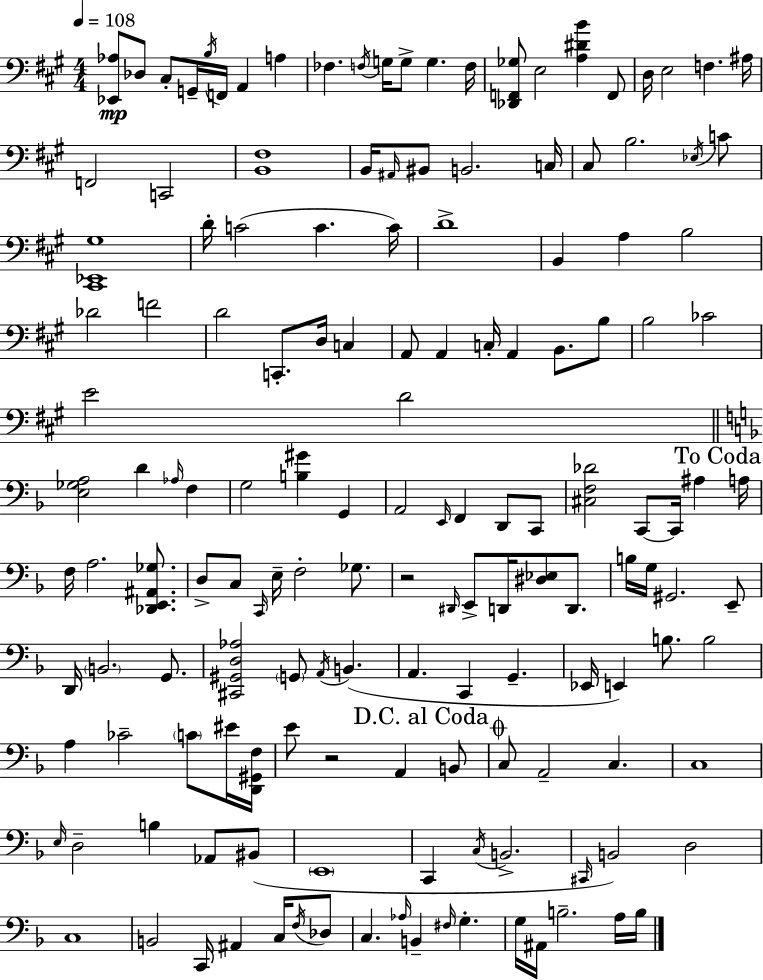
{
  \clef bass
  \numericTimeSignature
  \time 4/4
  \key a \major
  \tempo 4 = 108
  <ees, aes>8\mp des8 cis8-. g,16-- \acciaccatura { b16 } f,16 a,4 a4 | fes4. \acciaccatura { f16 } g16 g8-> g4. f16 | <des, f, ges>8 e2 <a dis' b'>4 f,8 | d16 e2 f4. ais16 | \break f,2 c,2 | <b, fis>1 | b,16 \grace { ais,16 } bis,8 b,2. c16 | cis8 b2. \acciaccatura { ees16 } c'8 | \break <cis, ees, gis>1 | d'16-. c'2( c'4. c'16) | d'1-> | b,4 a4 b2 | \break des'2 f'2 | d'2 c,8.-. d16 c4 | a,8 a,4 c16-. a,4 b,8. b8 | b2 ces'2 | \break e'2 d'2 | \bar "||" \break \key d \minor <e ges a>2 d'4 \grace { aes16 } f4 | g2 <b gis'>4 g,4 | a,2 \grace { e,16 } f,4 d,8 c,8 | <cis f des'>2 c,8~ c,16 ais4 a16 | \break \once \override Score.RehearsalMark.break-visibility = #begin-of-line-invisible \once \override Score.RehearsalMark.self-alignment-X = #RIGHT \mark "To Coda" f16 a2. <des, e, ais, ges>8. | d8-> c8 \grace { c,16 } e16-- f2-. ges8. | r2 \grace { dis,16 } e,8-> d,16 <dis ees>8 d,8. | b16 g16 gis,2. e,8-- | \break d,16 \parenthesize b,2. g,8. | <cis, gis, d aes>2 \parenthesize g,8 \acciaccatura { a,16 } b,4.( | a,4. c,4 g,4.-- | ees,16 e,4) b8. b2 | \break a4 ces'2-- \parenthesize c'8 eis'16 <d, gis, f>16 | e'8 r2 a,4 b,8 | \once \override Score.RehearsalMark.break-visibility = #begin-of-line-invisible \once \override Score.RehearsalMark.self-alignment-X = #RIGHT \mark "D.C. al Coda" <>^\markup { \musicglyph "scripts.coda" } c8 a,2-- c4. | c1 | \break \grace { e16 } d2-- b4 aes,8 bis,8( | \parenthesize e,1 | c,4 \acciaccatura { c16 } b,2.-> | \grace { cis,16 }) b,2 d2 | \break c1 | b,2 c,16 ais,4 c16 \acciaccatura { f16 } des8 | c4. \grace { aes16 } b,4-- \grace { fis16 } g4.-. | g16 ais,16 b2.-- a16 b16 | \break \bar "|."
}